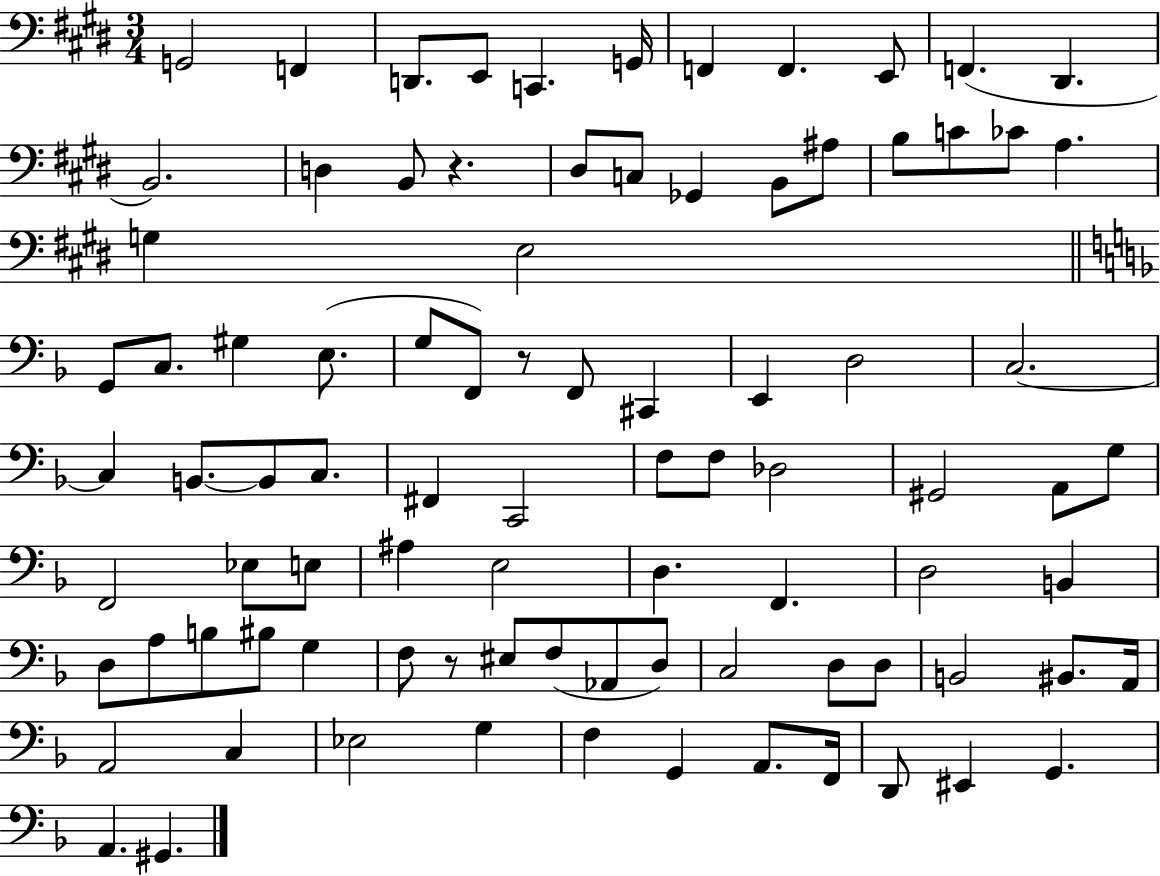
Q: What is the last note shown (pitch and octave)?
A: G#2